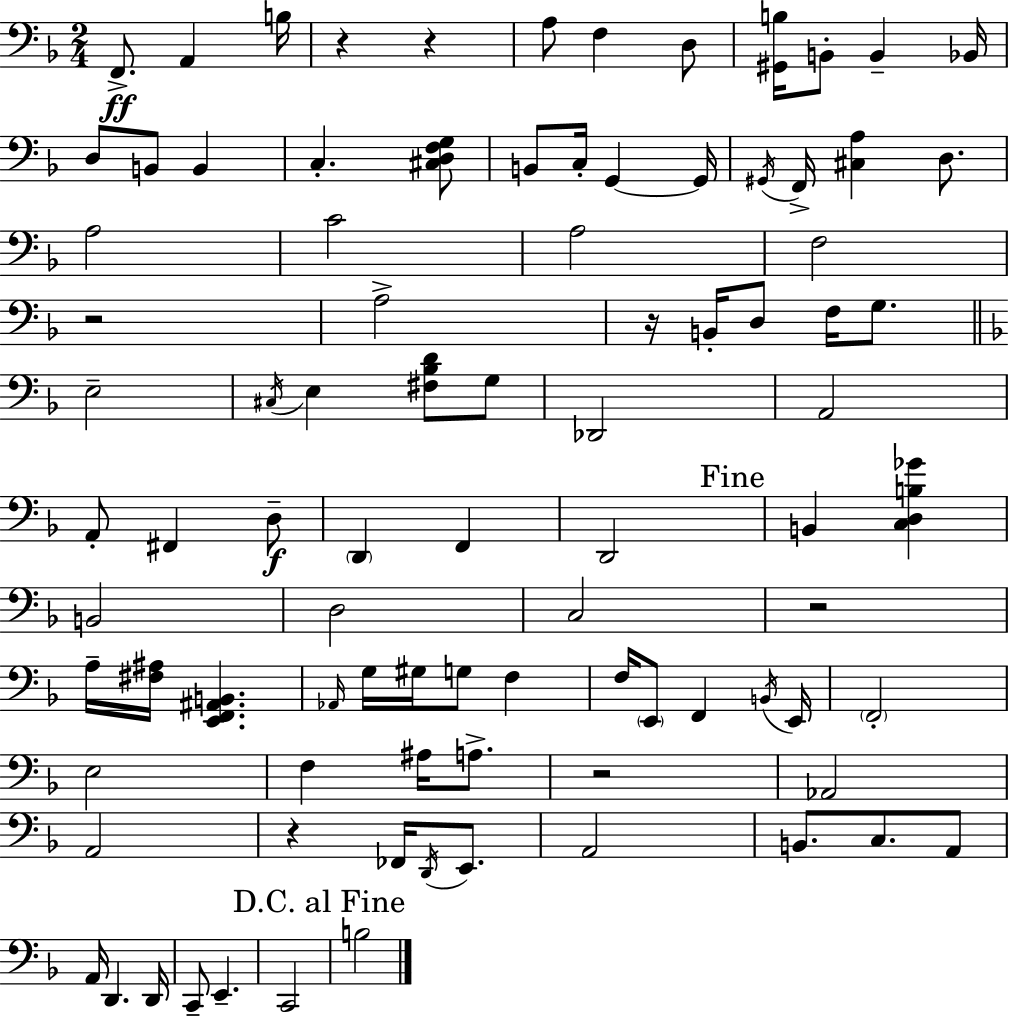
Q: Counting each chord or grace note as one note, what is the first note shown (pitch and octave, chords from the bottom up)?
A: F2